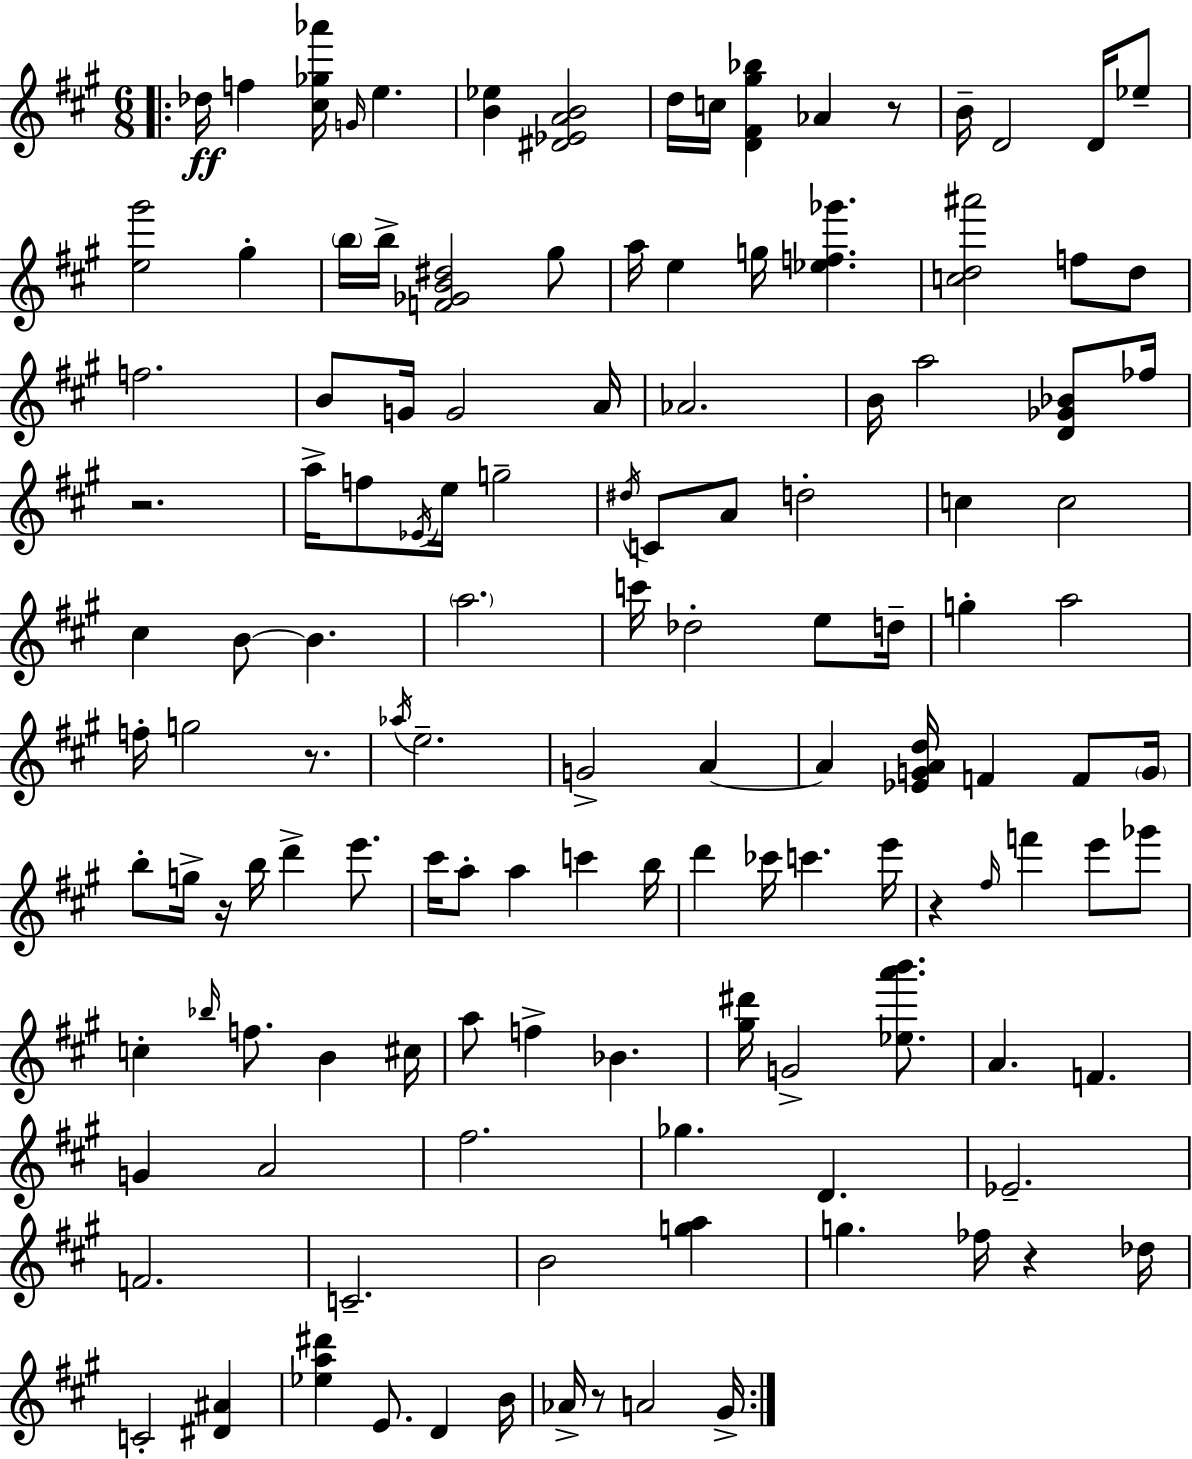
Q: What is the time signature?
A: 6/8